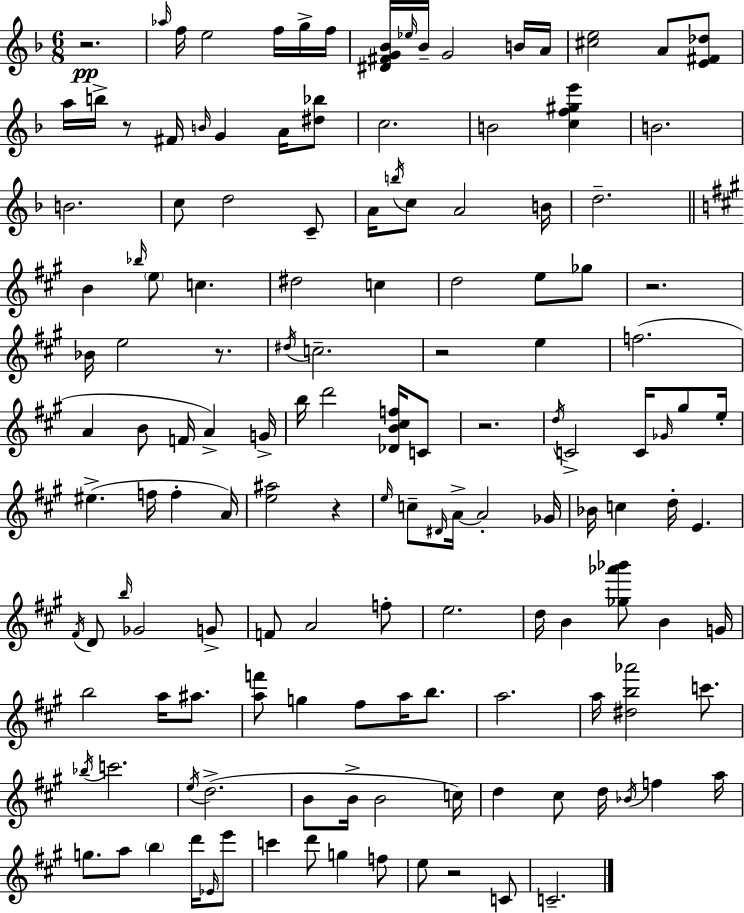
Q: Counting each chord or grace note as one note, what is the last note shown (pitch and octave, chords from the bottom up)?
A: C4